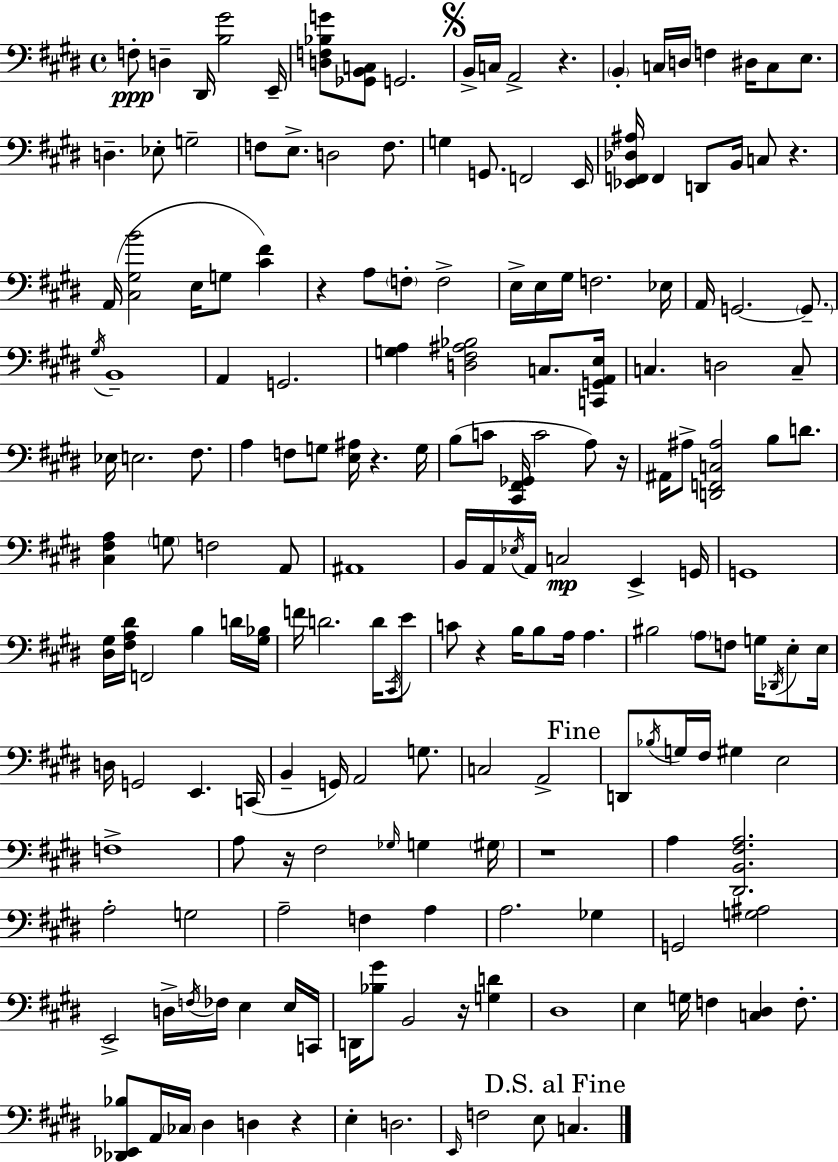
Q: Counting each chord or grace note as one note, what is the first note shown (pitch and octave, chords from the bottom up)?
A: F3